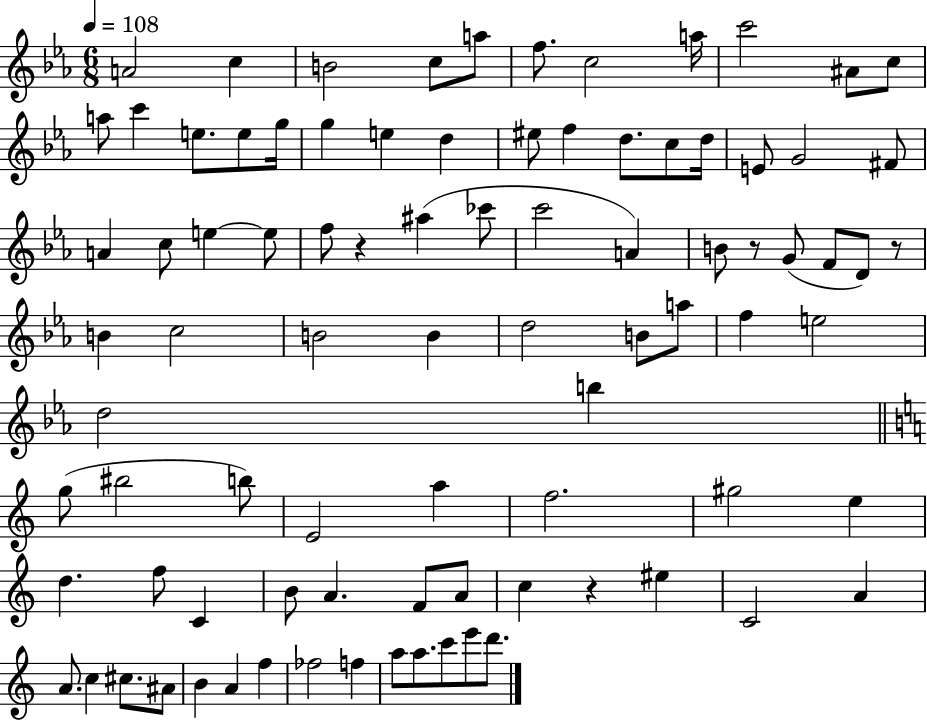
X:1
T:
M:6/8
L:1/8
Q:1/4=108
K:Eb
=A4 c2 | =B4 c =a | f3/2 c4 =a/2 | c'4 ^A c |
=a c'2 =e3/2 =e g/2 | g2 =e2 d2 | ^e f2 d3/2 c d/2 | =E G4 ^F |
=A2 c =e2- =e | f z2 (^a2 _c' | c'4 =A2) | =B z (G F D) z |
=B2 c4 | =B4 =B2 | d4 =B =a | f2 =e4 |
d4 =b2 ||
K:C
(g ^b4 =b) | E4 a2 | f6 | ^g4 e2 |
d3 f C2 | B A3 F A | c2 z2 ^e2 | C4 A2 |
A3/2 c2 ^c3/2 ^A | B2 A2 f2 | _f4 =f2 | a a3/2 c' e' d'3/2 |]